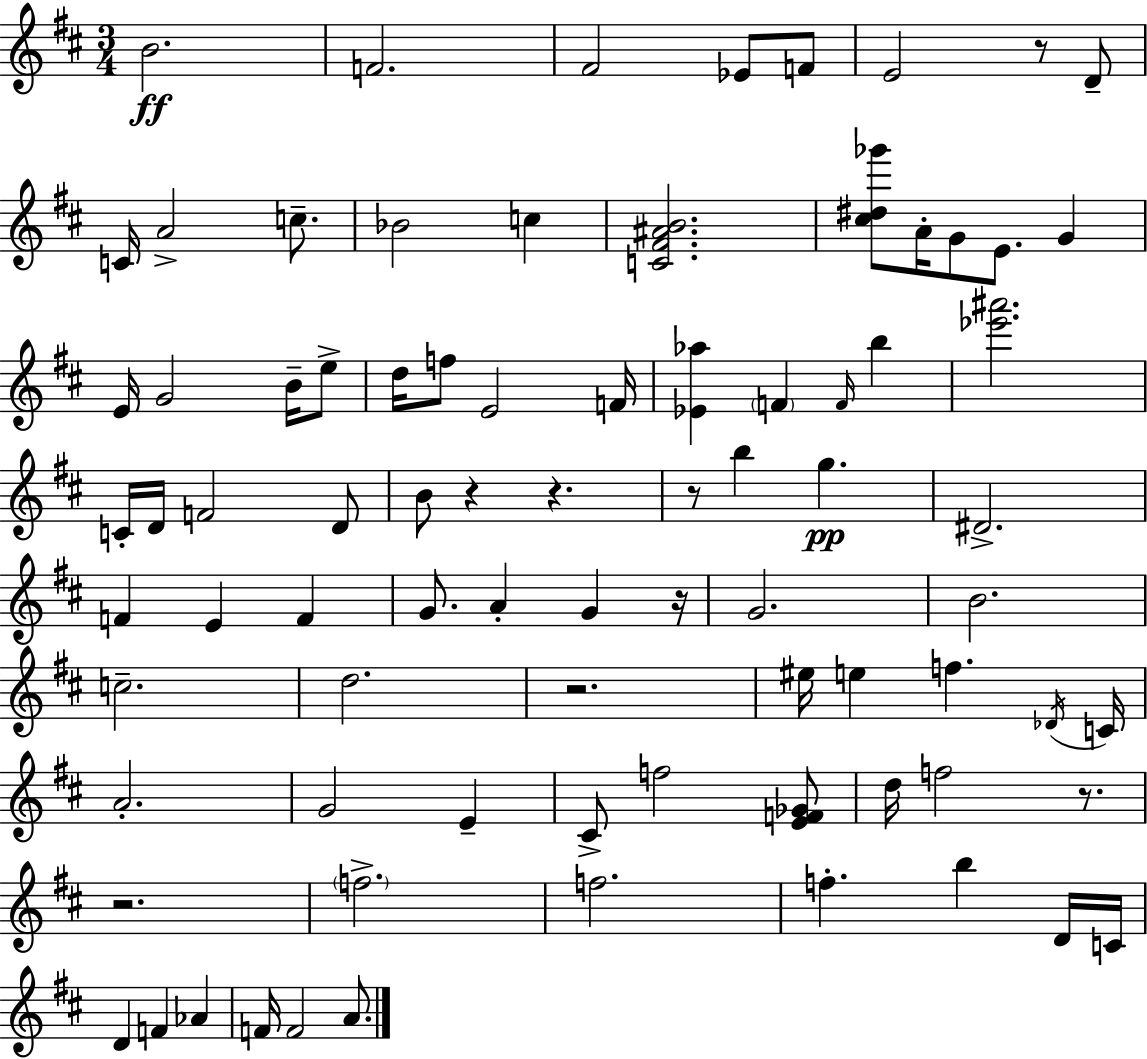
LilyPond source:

{
  \clef treble
  \numericTimeSignature
  \time 3/4
  \key d \major
  b'2.\ff | f'2. | fis'2 ees'8 f'8 | e'2 r8 d'8-- | \break c'16 a'2-> c''8.-- | bes'2 c''4 | <c' fis' ais' b'>2. | <cis'' dis'' ges'''>8 a'16-. g'8 e'8. g'4 | \break e'16 g'2 b'16-- e''8-> | d''16 f''8 e'2 f'16 | <ees' aes''>4 \parenthesize f'4 \grace { f'16 } b''4 | <ees''' ais'''>2. | \break c'16-. d'16 f'2 d'8 | b'8 r4 r4. | r8 b''4 g''4.\pp | dis'2.-> | \break f'4 e'4 f'4 | g'8. a'4-. g'4 r16 | g'2. | b'2. | \break c''2.-- | d''2. | r2. | eis''16 e''4 f''4. \acciaccatura { des'16 } c'16 | \break a'2.-. | g'2 e'4-- | cis'8-> f''2 <e' f' ges'>8 | d''16 f''2 r8. | \break r2. | \parenthesize f''2.-> | f''2. | f''4.-. b''4 d'16 c'16 | \break d'4 f'4 aes'4 | f'16 f'2 a'8. | \bar "|."
}